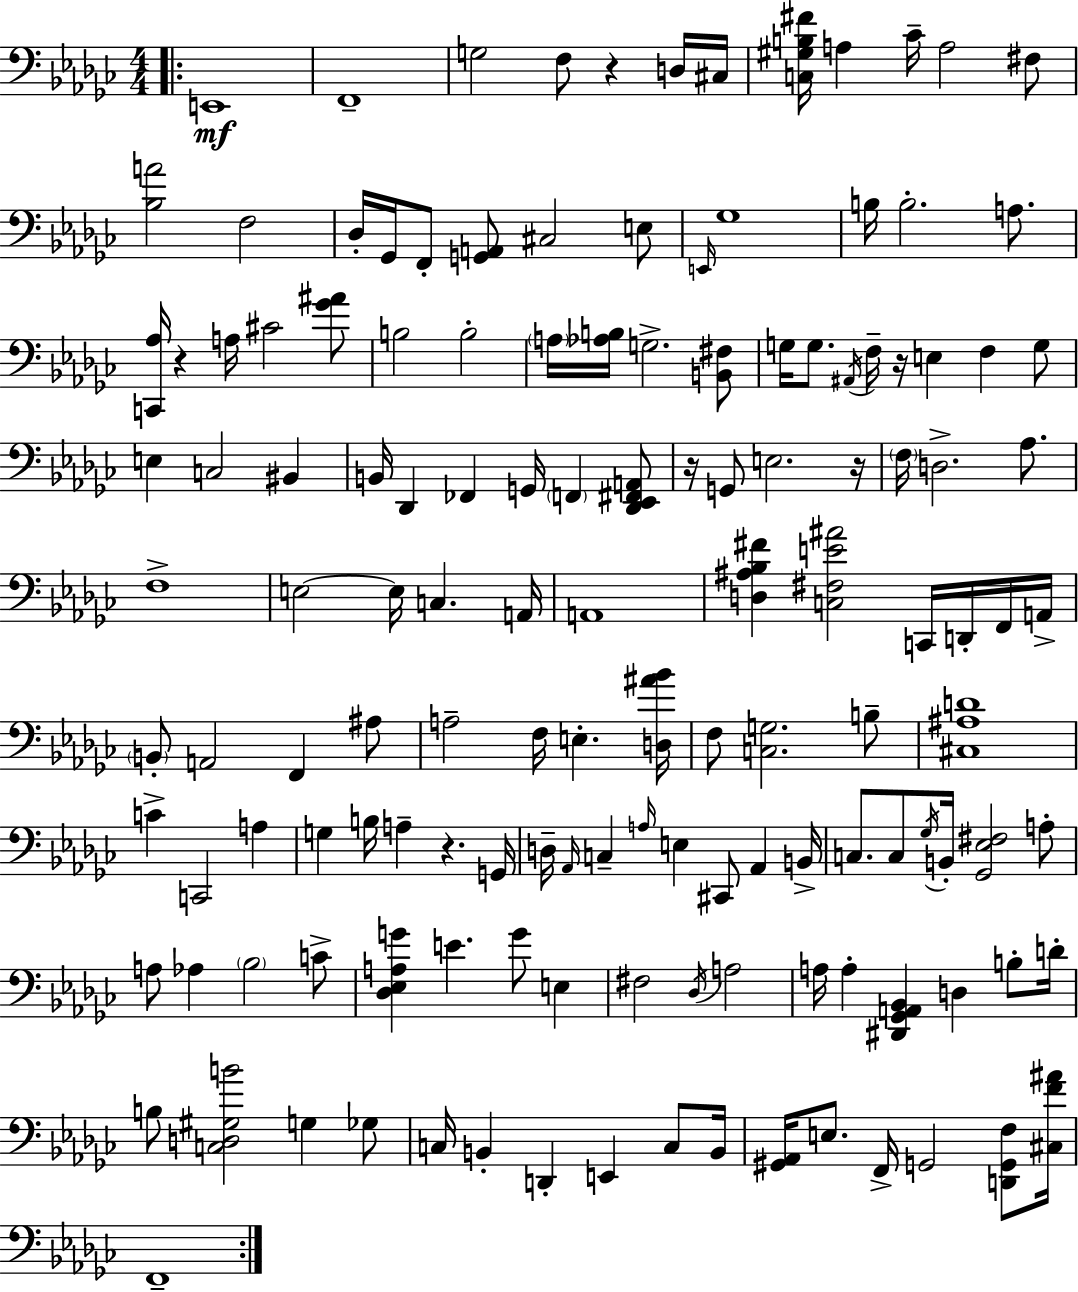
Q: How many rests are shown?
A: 6